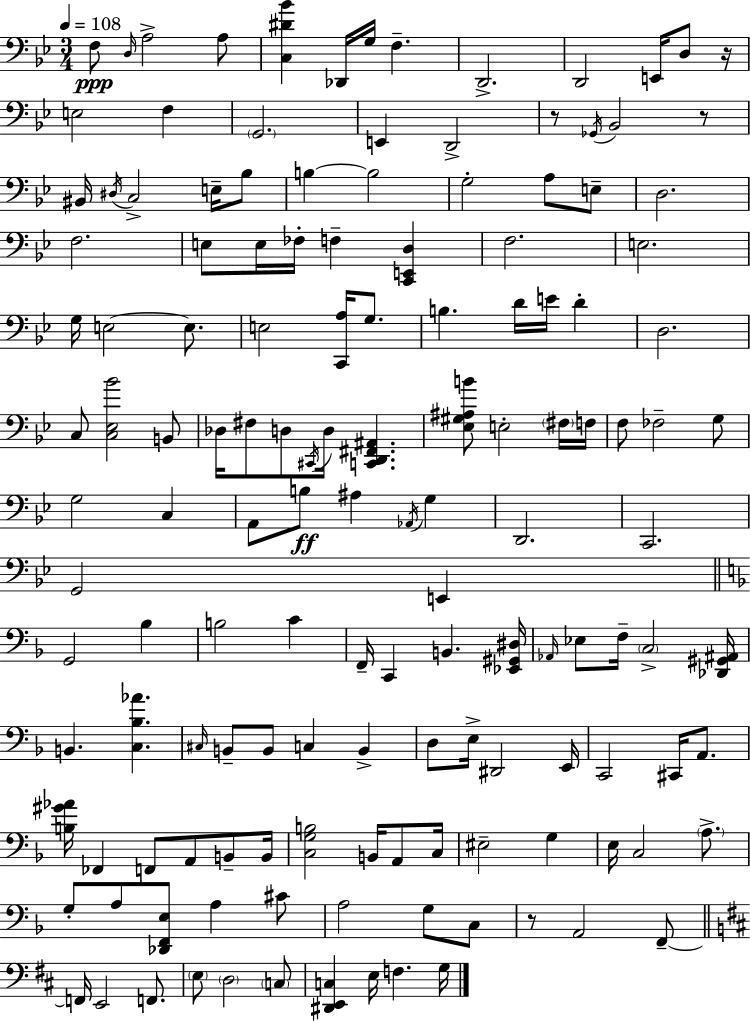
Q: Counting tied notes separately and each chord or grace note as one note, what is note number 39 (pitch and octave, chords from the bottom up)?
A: G3